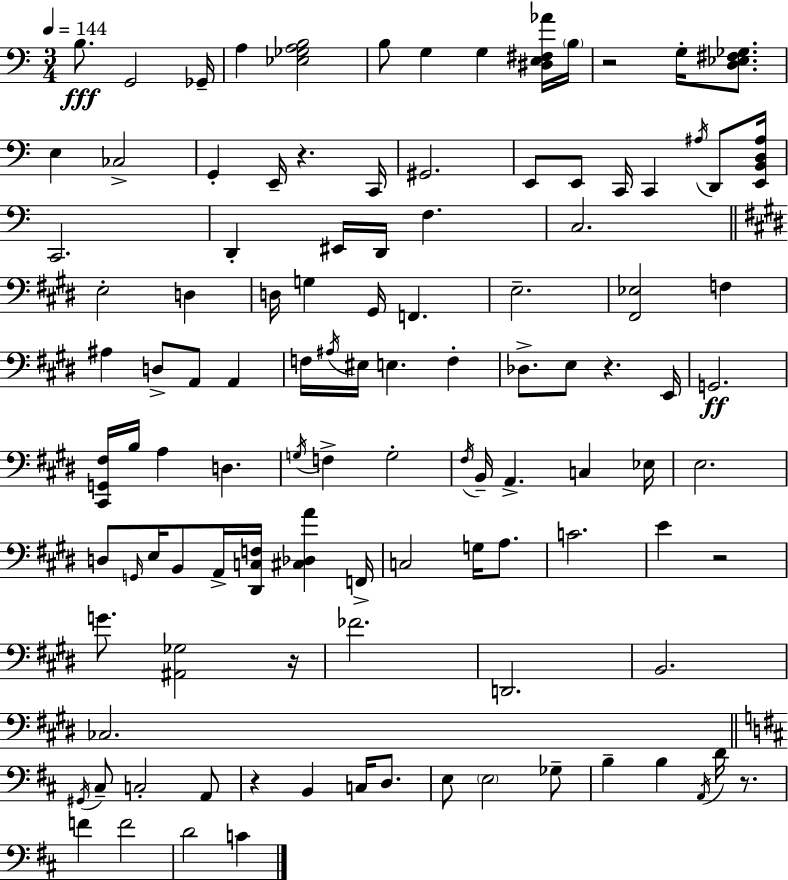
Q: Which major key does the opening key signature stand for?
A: C major